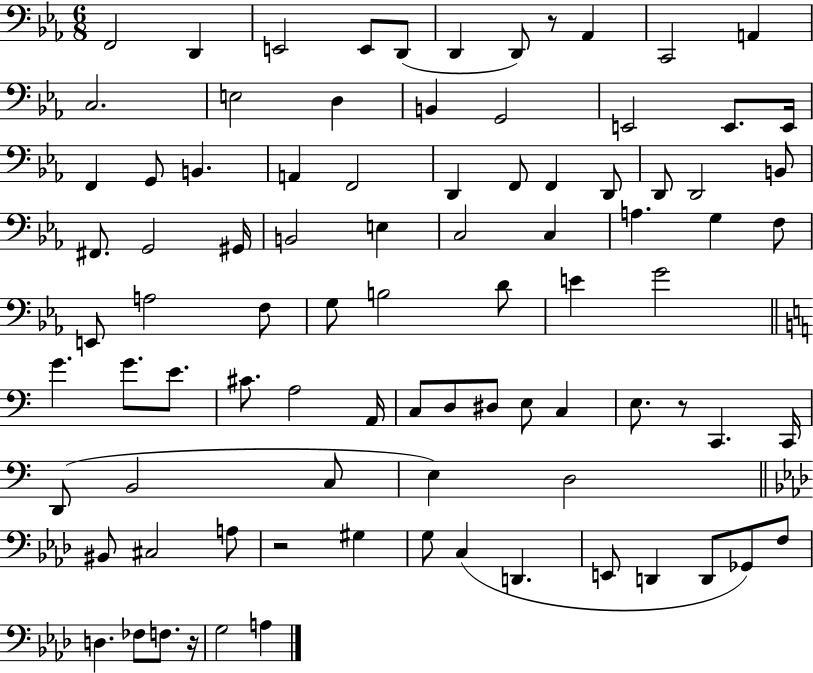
F2/h D2/q E2/h E2/e D2/e D2/q D2/e R/e Ab2/q C2/h A2/q C3/h. E3/h D3/q B2/q G2/h E2/h E2/e. E2/s F2/q G2/e B2/q. A2/q F2/h D2/q F2/e F2/q D2/e D2/e D2/h B2/e F#2/e. G2/h G#2/s B2/h E3/q C3/h C3/q A3/q. G3/q F3/e E2/e A3/h F3/e G3/e B3/h D4/e E4/q G4/h G4/q. G4/e. E4/e. C#4/e. A3/h A2/s C3/e D3/e D#3/e E3/e C3/q E3/e. R/e C2/q. C2/s D2/e B2/h C3/e E3/q D3/h B#2/e C#3/h A3/e R/h G#3/q G3/e C3/q D2/q. E2/e D2/q D2/e Gb2/e F3/e D3/q. Fb3/e F3/e. R/s G3/h A3/q